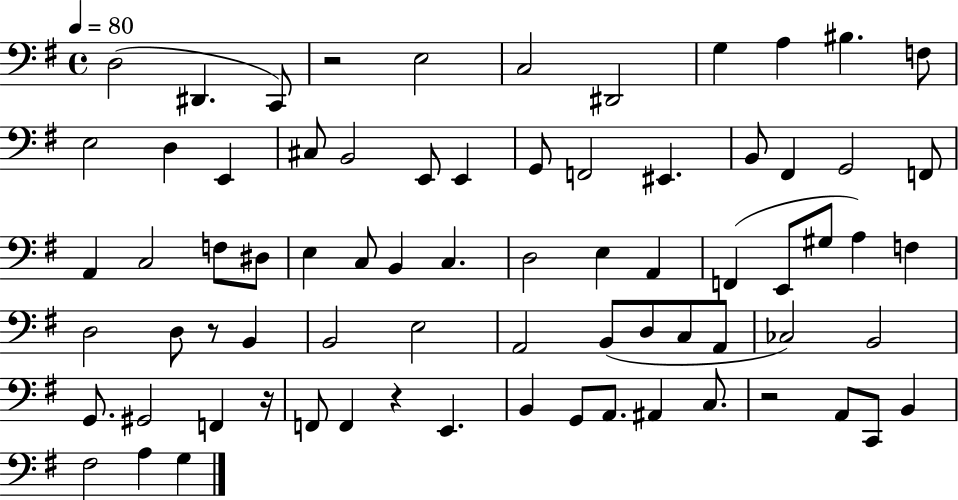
D3/h D#2/q. C2/e R/h E3/h C3/h D#2/h G3/q A3/q B#3/q. F3/e E3/h D3/q E2/q C#3/e B2/h E2/e E2/q G2/e F2/h E#2/q. B2/e F#2/q G2/h F2/e A2/q C3/h F3/e D#3/e E3/q C3/e B2/q C3/q. D3/h E3/q A2/q F2/q E2/e G#3/e A3/q F3/q D3/h D3/e R/e B2/q B2/h E3/h A2/h B2/e D3/e C3/e A2/e Cb3/h B2/h G2/e. G#2/h F2/q R/s F2/e F2/q R/q E2/q. B2/q G2/e A2/e. A#2/q C3/e. R/h A2/e C2/e B2/q F#3/h A3/q G3/q